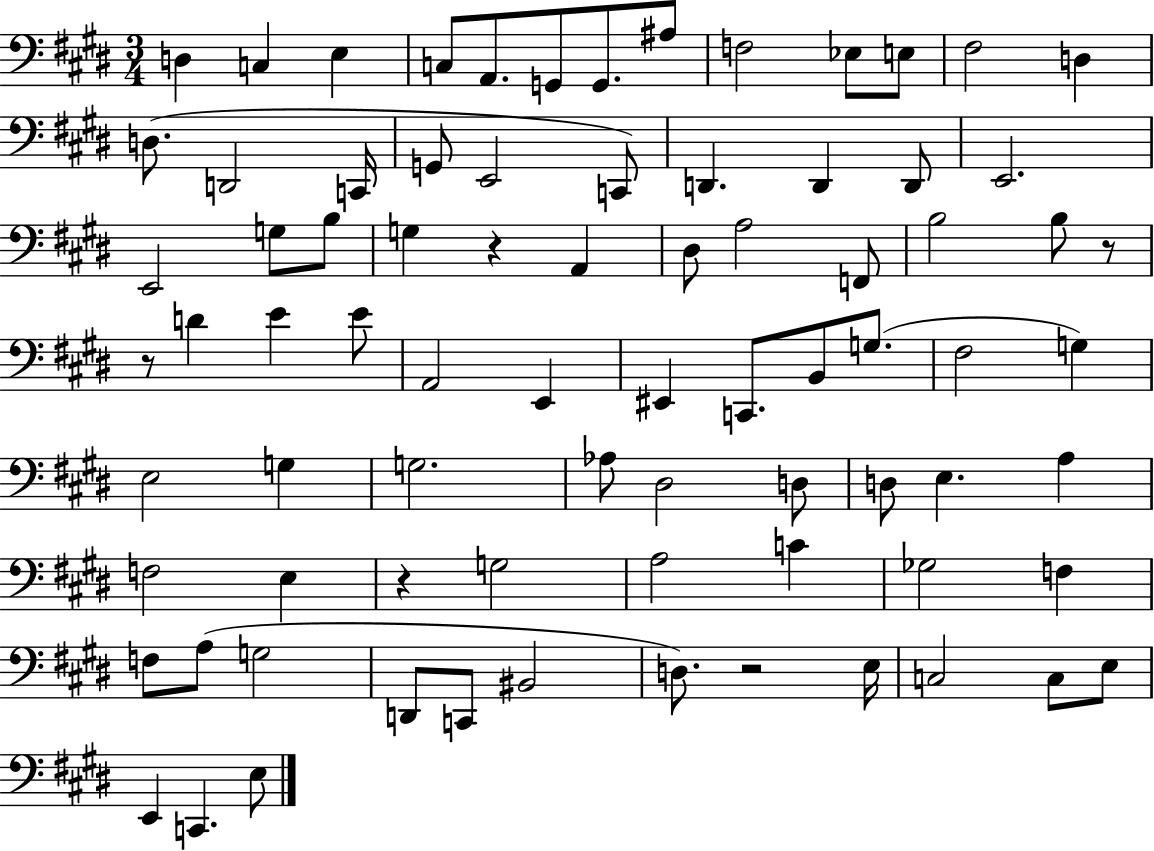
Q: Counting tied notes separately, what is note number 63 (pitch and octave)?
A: G3